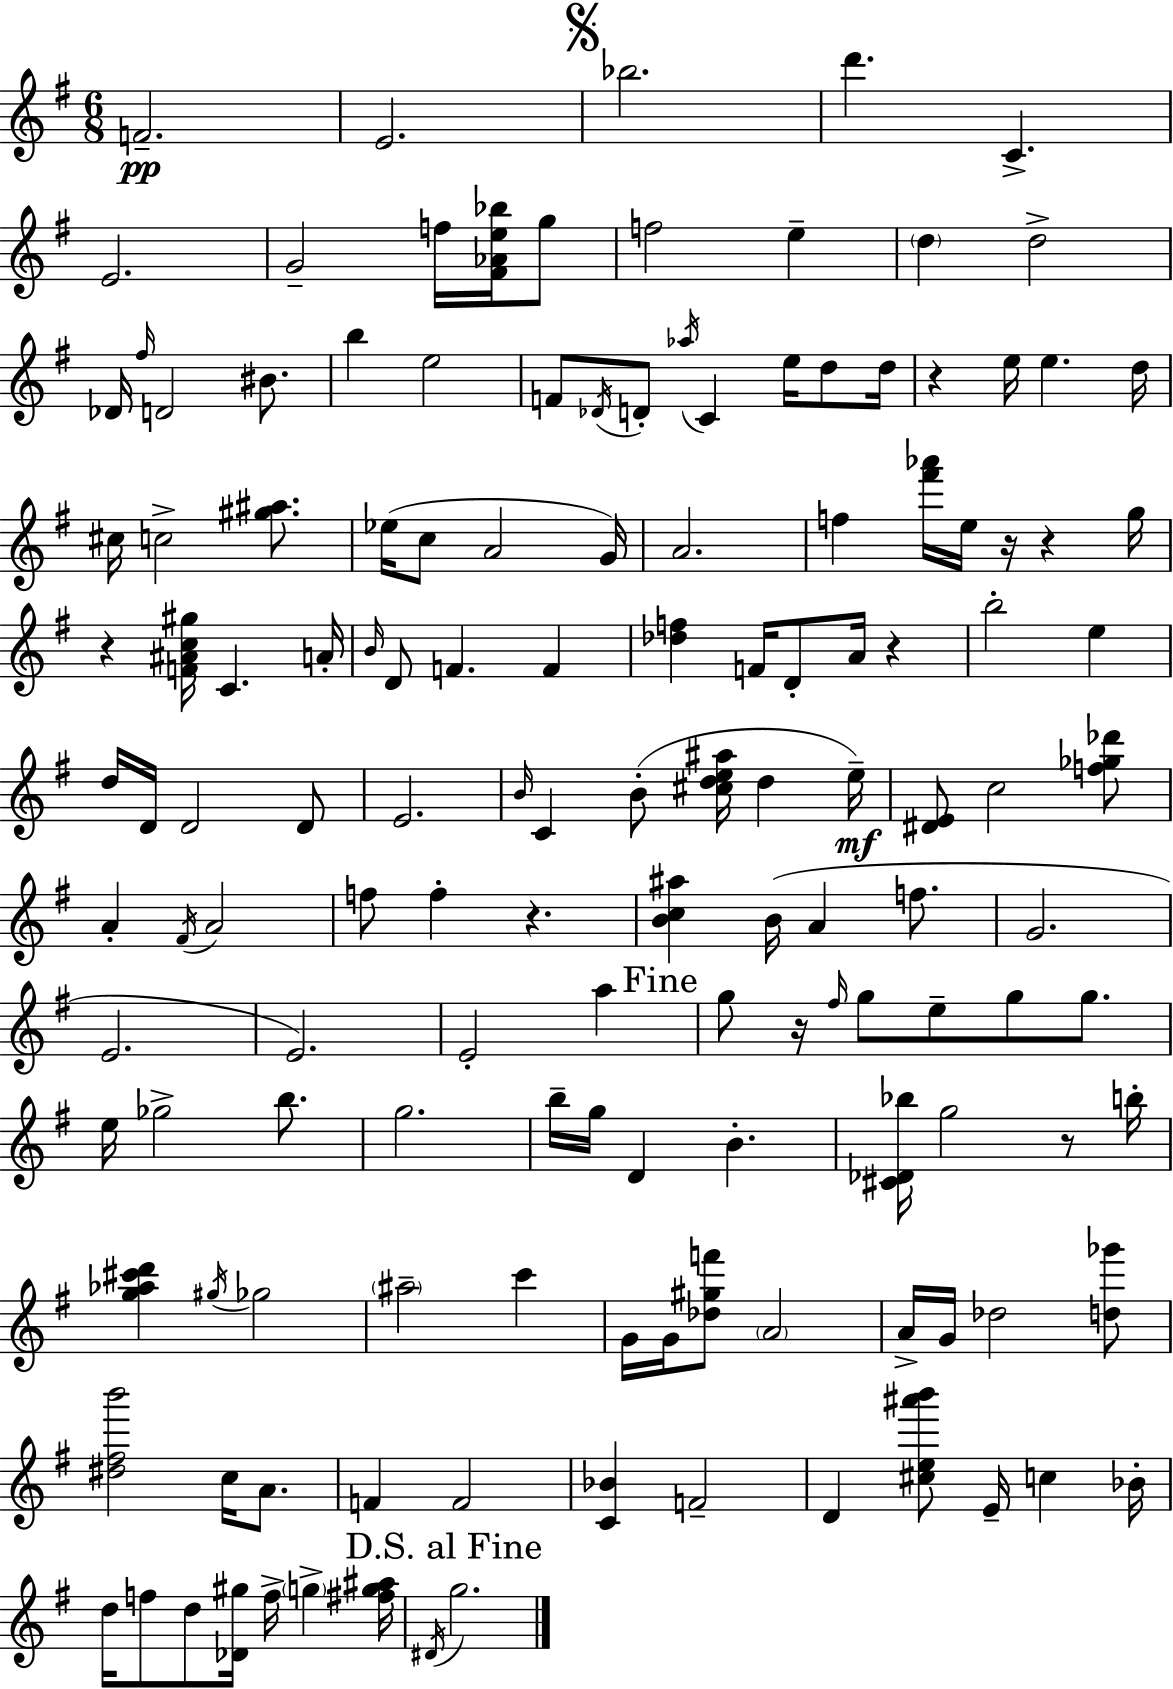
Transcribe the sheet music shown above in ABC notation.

X:1
T:
M:6/8
L:1/8
K:Em
!pp!!tenuto!=F6 | E6 !segno!| _b6 | d'3 !accent!C3 |
E6 | !tenuto!G4 =f/2 [^F_Ae_b]/2 g | =f4 !tenuto!e2 | d2 !accent!d4 |
_D/2 {f/2} =D4 ^B3/2 | b2 e4 | =F {/_D/2} .=D {/_a/2} C2 e/2 =d =d/2 | z2 e/2 e3 d/2 |
^c/2 !accent!=c4 [^g^a]3/2 | (_e/2 c A4 G/2) | A6 | =f2 [^f'_a']/2 e/2 z/2 z2 g/2 |
z2 [=F^Ac^g]/2 C3 .=A/2 | {B/2} D =F3 =F2 | [_d=f]2 =F/2 .=D A/2 z2 | .b4 e2 |
d/2 D/2 D4 D | E6 | {B/2} C2 (.B [^cde^a]/2 d2 !mf!!tenuto!e/2) | [^DE] c4 [=f_g_d'] |
.A2 {/F/2} A4 | =f .=f2 z3 | [Bc^a]2 (B/2 =A2 =f3/2 | G6 |
E6 | E6) | .E4 a2 "^Fine"| g z/2 {f/2} g !tenuto!e g g3/2 |
e/2 !accent!_g4 b3/2 | g6 | !tenuto!b/2 g/2 D2 .B3 | [^C_D_b]/2 g4 z .=b/2 |
[g_a^c'd']2 {/^g/2} _g4 | !tenuto!^a4 c'2 | G/2 G/2 [_d^g=f'] A4 | !accent!A/2 G/2 _d4 [=d_g'] |
[^dfb']4 c/2 A3/2 | =F2 =F4 | [C_B]2 !tenuto!=F4 | D2 [^ce^a'b'] !tenuto!E/2 =c2 ._B/2 |
d/2 =f d [_D^g]/2 !accent!=f/2 !accent!=g2 [^f=g^a]/2 | {/^D/2} g6 "^D.S. al Fine"|]